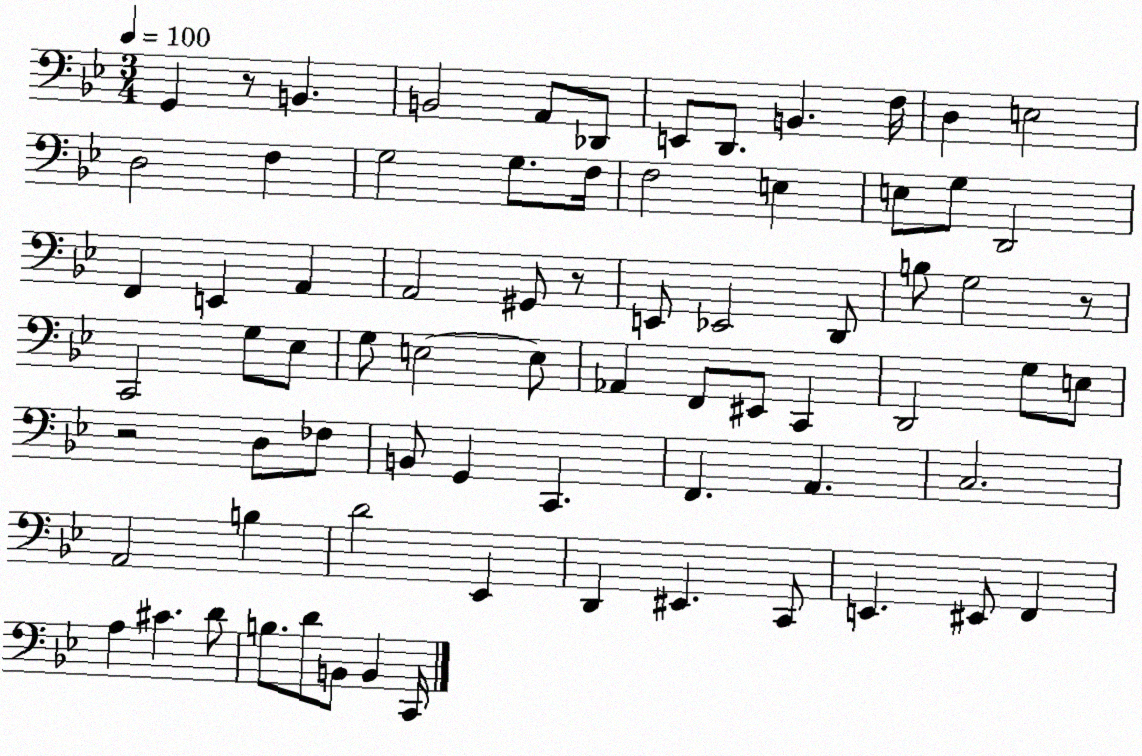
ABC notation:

X:1
T:
M:3/4
L:1/8
Q:1/4=100
K:Bb clef=bass
G,,2 z =B,,3 | =B,,4 A,, _D,, | =E,, D,,3/2 =B,,3 F,/2 | D,2 =E,4 |
D,4 F,2 | G,4 G,3/2 F,/2 | F,4 =E,2 | =E, G, D,,4 |
F,,2 =E,,2 A,,2 | A,,4 ^G,, z | =E,, _E,,4 D,, | =B, G,4 z |
C,,4 G, E, | G, =E,4- =E, | _A,,2 F,, ^E,, C,,2 | D,,4 G, =E, |
z4 D, _F, | =B,, G,,2 C,,3 | F,,3 A,,3 | C,6 |
A,,4 =B,2 | D4 E,,2 | D,,2 ^E,,3 C,, | =E,,3 ^E,, F,,2 |
A,2 ^C3 D | =B,3/2 D =B,, =B,,2 C,,/2 |]